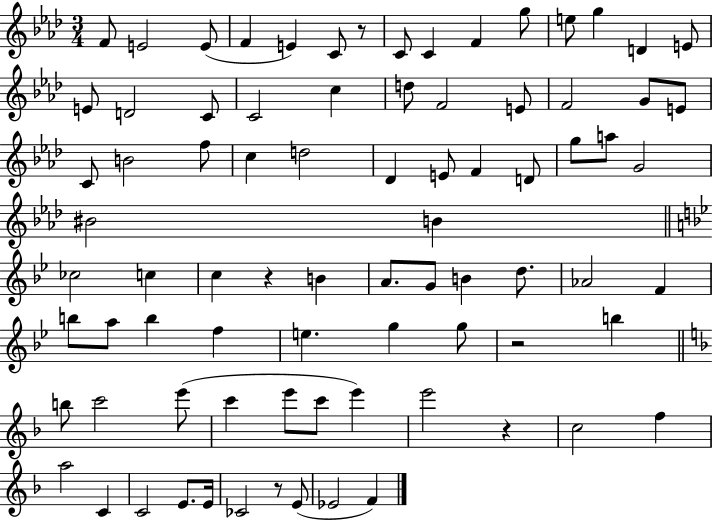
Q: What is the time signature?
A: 3/4